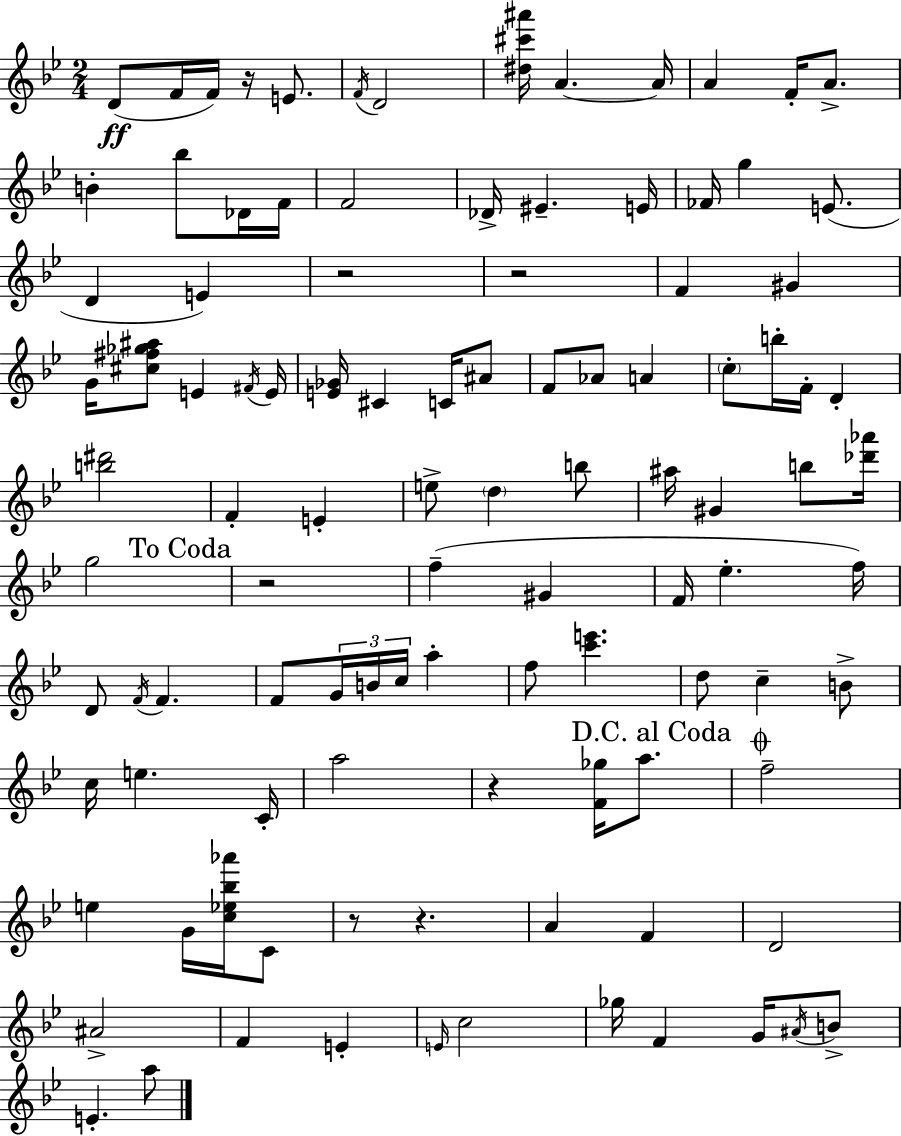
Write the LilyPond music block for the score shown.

{
  \clef treble
  \numericTimeSignature
  \time 2/4
  \key g \minor
  d'8(\ff f'16 f'16) r16 e'8. | \acciaccatura { f'16 } d'2 | <dis'' cis''' ais'''>16 a'4.~ a'16 | a'4 f'16-. a'8.-> | \break b'4-. bes''8 des'16 f'16 | f'2 | des'16-> eis'4.-- e'16 | fes'16 g''4 e'8.( | \break d'4 e'4) | r2 | r2 | f'4 gis'4 | \break g'16 <cis'' fis'' ges'' ais''>8 e'4 \acciaccatura { fis'16 } e'16 | <e' ges'>16 cis'4 c'16 ais'8 | f'8 aes'8 a'4 | \parenthesize c''8-. b''16-. f'16-. d'4-. | \break <b'' dis'''>2 | f'4-. e'4-. | e''8-> \parenthesize d''4 b''8 | ais''16 gis'4 b''8 <des''' aes'''>16 | \break g''2 | \once \override Score.RehearsalMark.break-visibility = #begin-of-line-invisible \once \override Score.RehearsalMark.self-alignment-X = #RIGHT \mark "To Coda" r2 | f''4--( gis'4 | f'16 ees''4.-. f''16) | \break d'8 \acciaccatura { f'16 } f'4. | f'8 \tuplet 3/2 { g'16 b'16 c''16 } a''4-. | f''8 <c''' e'''>4. | d''8 c''4-- b'8-> | \break c''16 e''4. c'16-. | a''2 | r4 <f' ges''>16 a''8. | \once \override Score.RehearsalMark.break-visibility = #begin-of-line-invisible \once \override Score.RehearsalMark.self-alignment-X = #RIGHT \mark "D.C. al Coda" <>^\markup { \musicglyph "scripts.coda" } f''2-- | \break e''4 g'16 <c'' ees'' bes'' aes'''>16 c'8 | r8 r4. | a'4 f'4 | d'2 | \break ais'2-> | f'4 e'4-. | \grace { e'16 } c''2 | ges''16 f'4 g'16 \acciaccatura { ais'16 } b'8-> | \break e'4.-. a''8 | \bar "|."
}